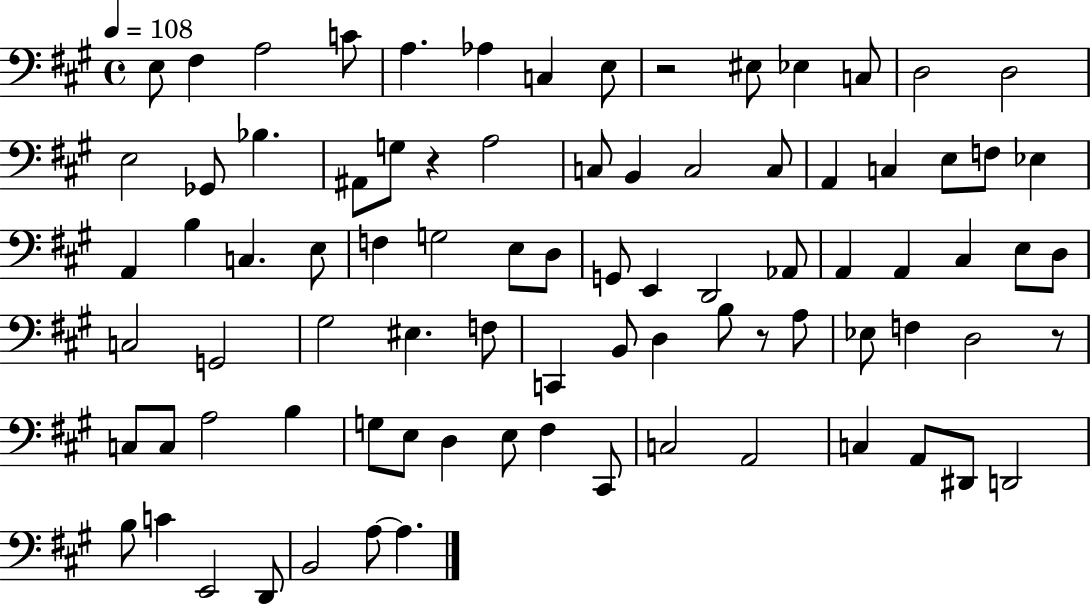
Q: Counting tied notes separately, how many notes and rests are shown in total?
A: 85